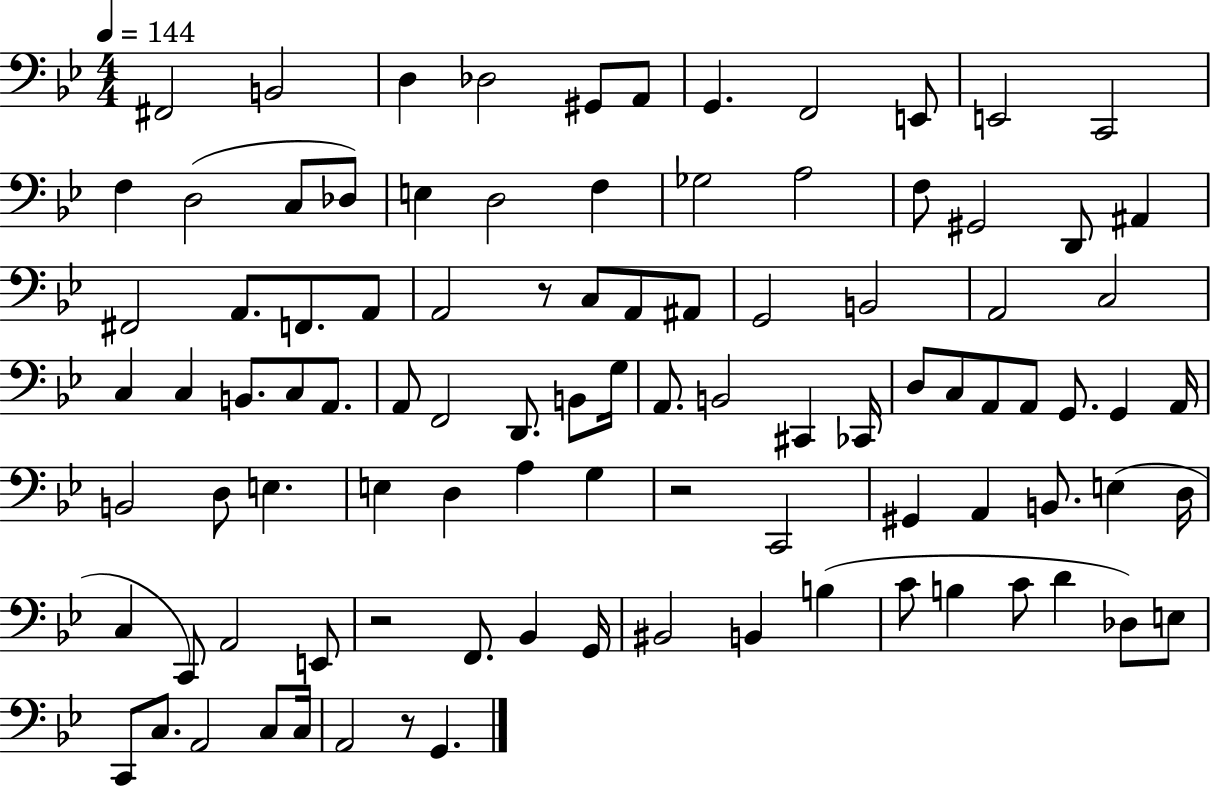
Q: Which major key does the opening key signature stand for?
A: Bb major